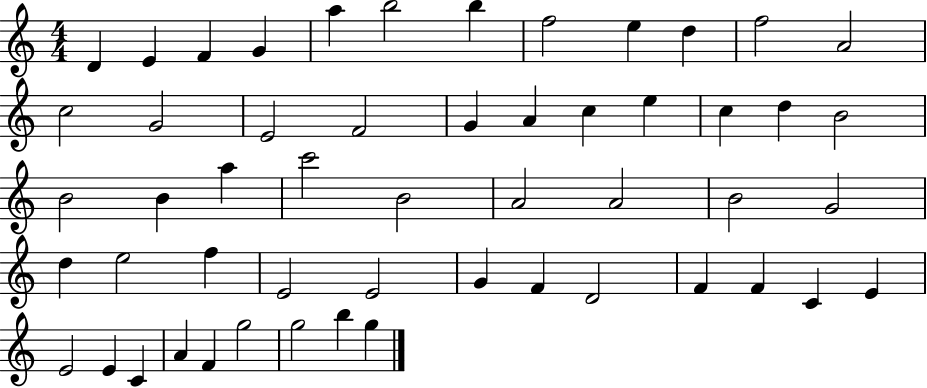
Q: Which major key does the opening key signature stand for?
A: C major